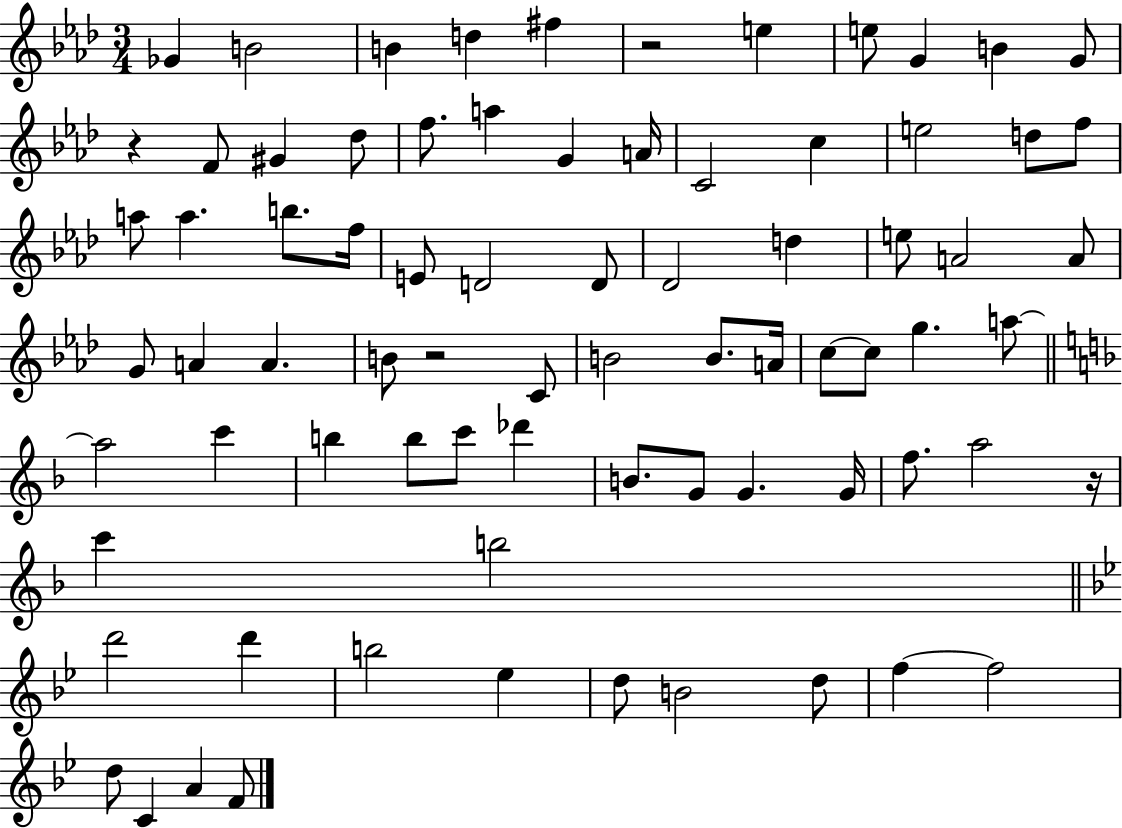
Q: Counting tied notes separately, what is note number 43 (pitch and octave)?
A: C5